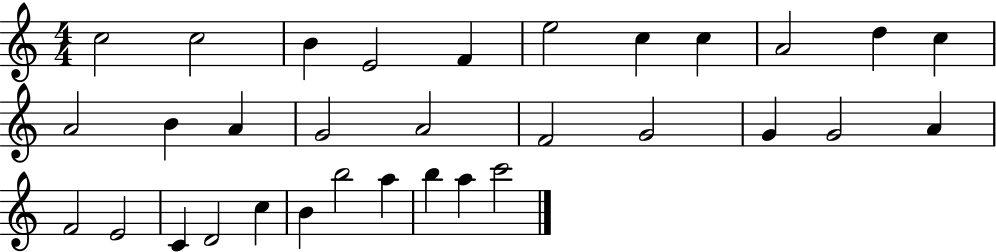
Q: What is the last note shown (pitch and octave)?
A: C6